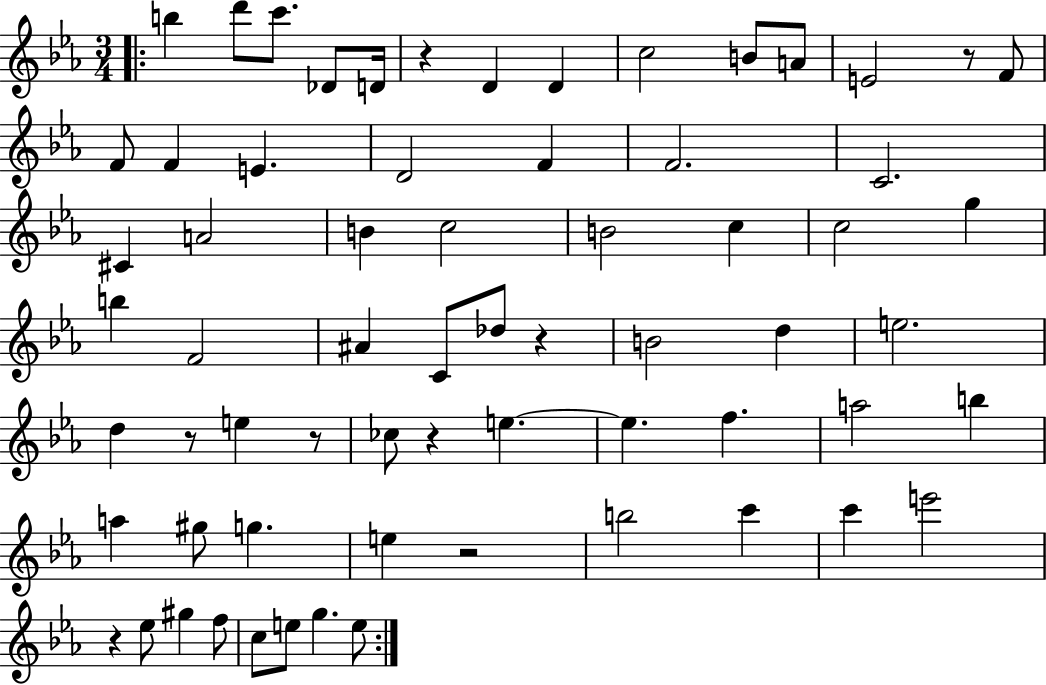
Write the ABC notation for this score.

X:1
T:
M:3/4
L:1/8
K:Eb
|: =b2 d' c'3/2 _D =D/2 | z2 D2 D2 | c4 =B =A | =E4 z F |
F F2 =E3 | D4 F2 | F6 | C6 |
^C2 =A4 | =B2 c4 | =B4 c2 | c4 g2 |
=b2 F4 | ^A2 C _d z2 | =B4 d2 | =e6 |
d2 z =e2 z | _c z2 =e3- | =e3 f3 | =a4 =b2 |
=a2 ^g =g3 | =e2 z4 | =b4 c'2 | c'2 =e'4 |
z2 e ^g2 f | c =e g3 =e :|